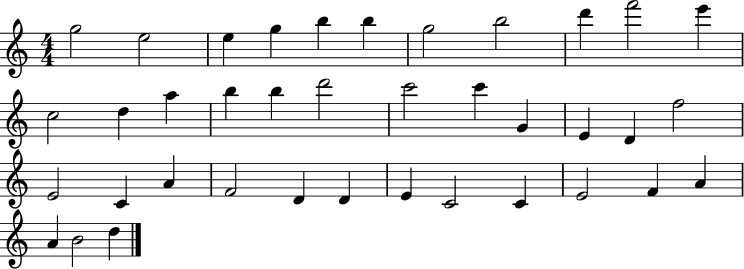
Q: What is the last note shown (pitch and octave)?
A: D5